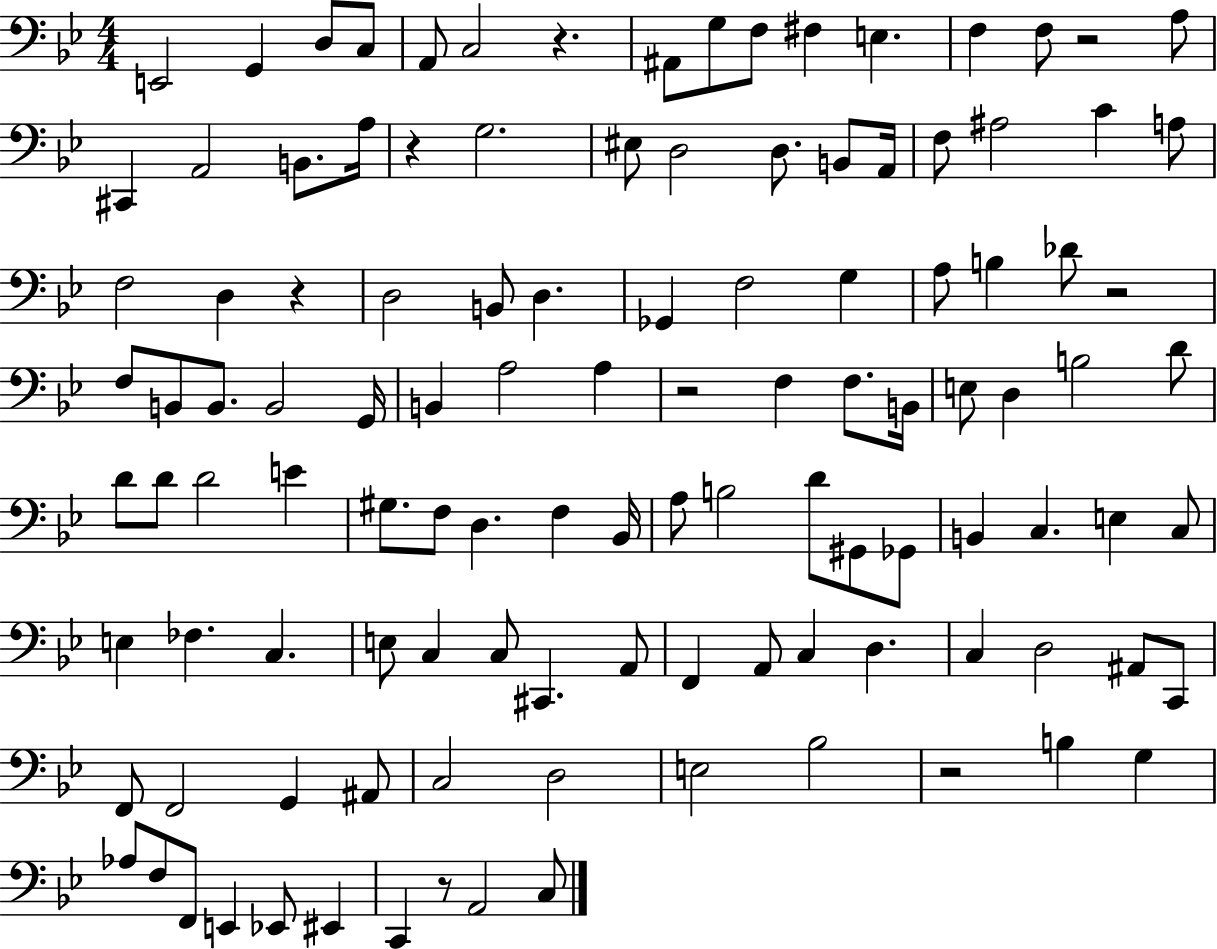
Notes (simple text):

E2/h G2/q D3/e C3/e A2/e C3/h R/q. A#2/e G3/e F3/e F#3/q E3/q. F3/q F3/e R/h A3/e C#2/q A2/h B2/e. A3/s R/q G3/h. E#3/e D3/h D3/e. B2/e A2/s F3/e A#3/h C4/q A3/e F3/h D3/q R/q D3/h B2/e D3/q. Gb2/q F3/h G3/q A3/e B3/q Db4/e R/h F3/e B2/e B2/e. B2/h G2/s B2/q A3/h A3/q R/h F3/q F3/e. B2/s E3/e D3/q B3/h D4/e D4/e D4/e D4/h E4/q G#3/e. F3/e D3/q. F3/q Bb2/s A3/e B3/h D4/e G#2/e Gb2/e B2/q C3/q. E3/q C3/e E3/q Fb3/q. C3/q. E3/e C3/q C3/e C#2/q. A2/e F2/q A2/e C3/q D3/q. C3/q D3/h A#2/e C2/e F2/e F2/h G2/q A#2/e C3/h D3/h E3/h Bb3/h R/h B3/q G3/q Ab3/e F3/e F2/e E2/q Eb2/e E#2/q C2/q R/e A2/h C3/e